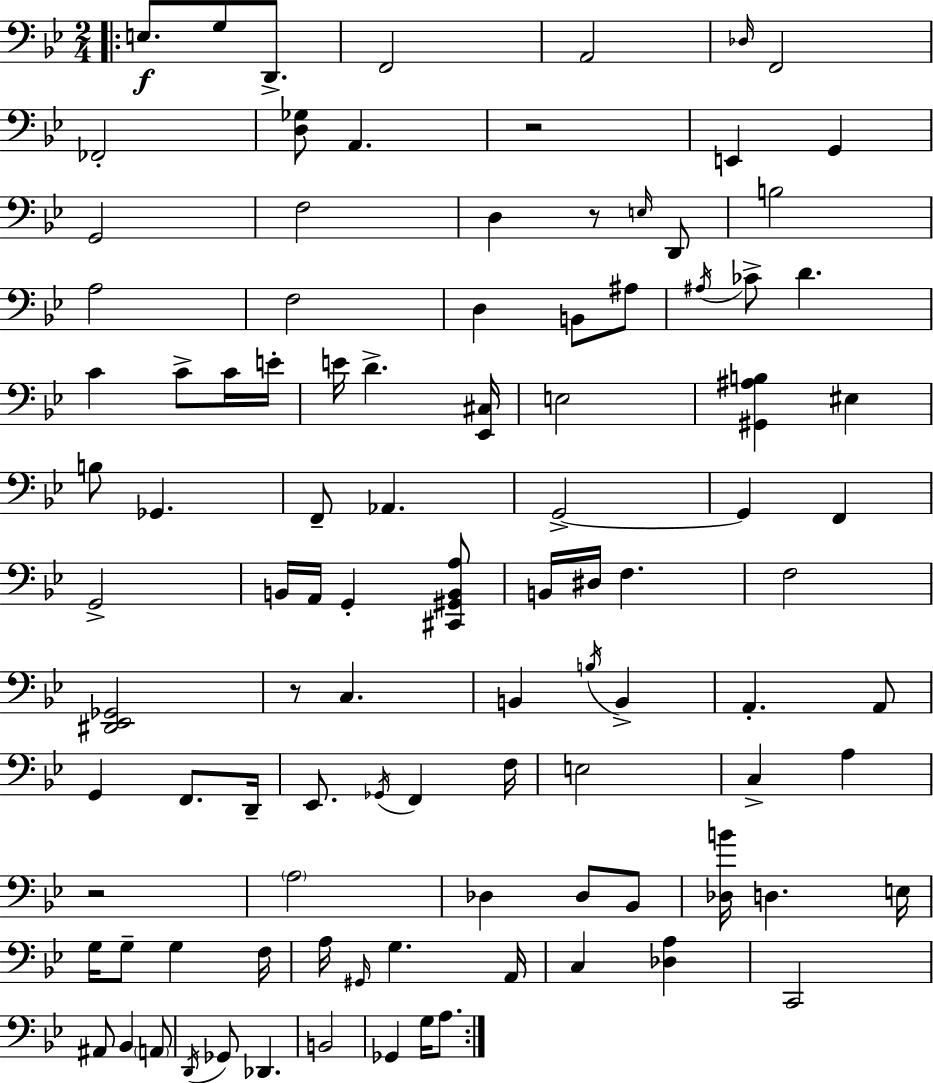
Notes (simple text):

E3/e. G3/e D2/e. F2/h A2/h {Db3/s} F2/h Fb2/h [D3,Gb3]/e A2/q. R/h E2/q G2/q G2/h F3/h D3/q R/e {E3/s} D2/e B3/h A3/h F3/h D3/q B2/e A#3/e {A#3/s} Cb4/e D4/q. C4/q C4/e C4/s E4/s E4/s D4/q. [Eb2,C#3]/s E3/h [G#2,A#3,B3]/q E#3/q B3/e Gb2/q. F2/e Ab2/q. G2/h G2/q F2/q G2/h B2/s A2/s G2/q [C#2,G#2,B2,A3]/e B2/s D#3/s F3/q. F3/h [D#2,Eb2,Gb2]/h R/e C3/q. B2/q {B3/s} B2/q A2/q. A2/e G2/q F2/e. D2/s Eb2/e. {Gb2/s} F2/q F3/s E3/h C3/q A3/q R/h A3/h Db3/q Db3/e Bb2/e [Db3,B4]/s D3/q. E3/s G3/s G3/e G3/q F3/s A3/s {G#2/s} G3/q. A2/s C3/q [Db3,A3]/q C2/h A#2/e Bb2/q A2/e {D2/s} Gb2/e Db2/q. B2/h Gb2/q G3/s A3/e.